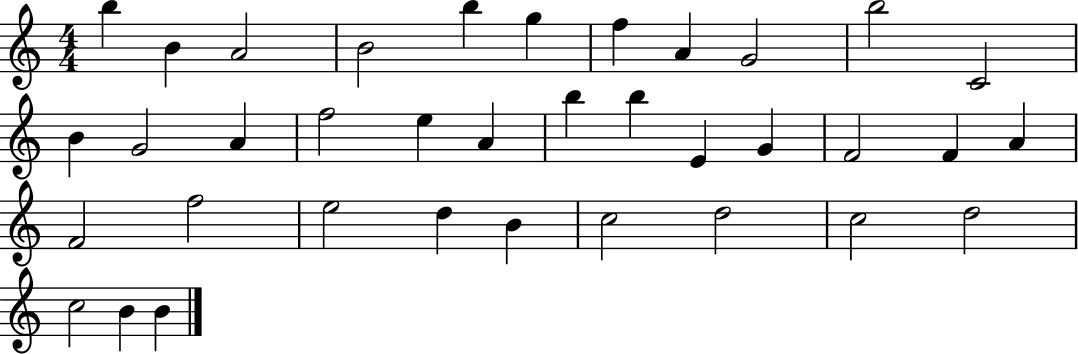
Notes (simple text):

B5/q B4/q A4/h B4/h B5/q G5/q F5/q A4/q G4/h B5/h C4/h B4/q G4/h A4/q F5/h E5/q A4/q B5/q B5/q E4/q G4/q F4/h F4/q A4/q F4/h F5/h E5/h D5/q B4/q C5/h D5/h C5/h D5/h C5/h B4/q B4/q